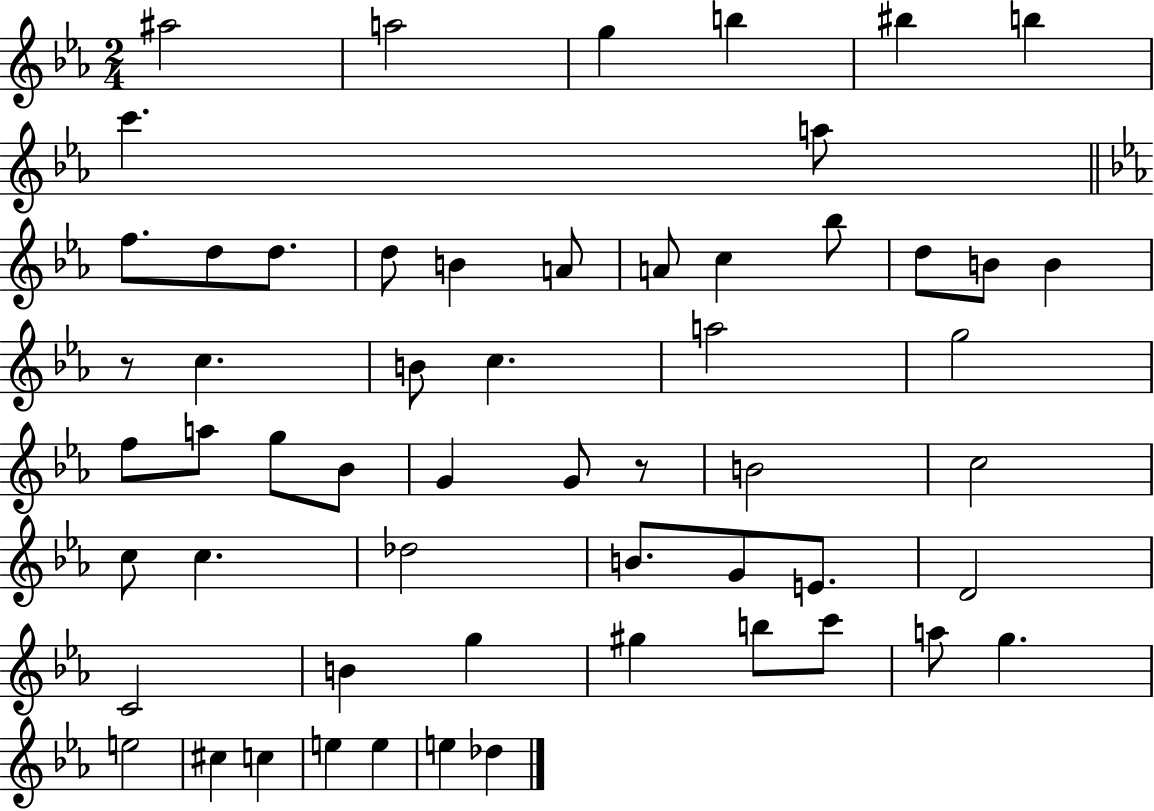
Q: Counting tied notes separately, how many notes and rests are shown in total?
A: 57